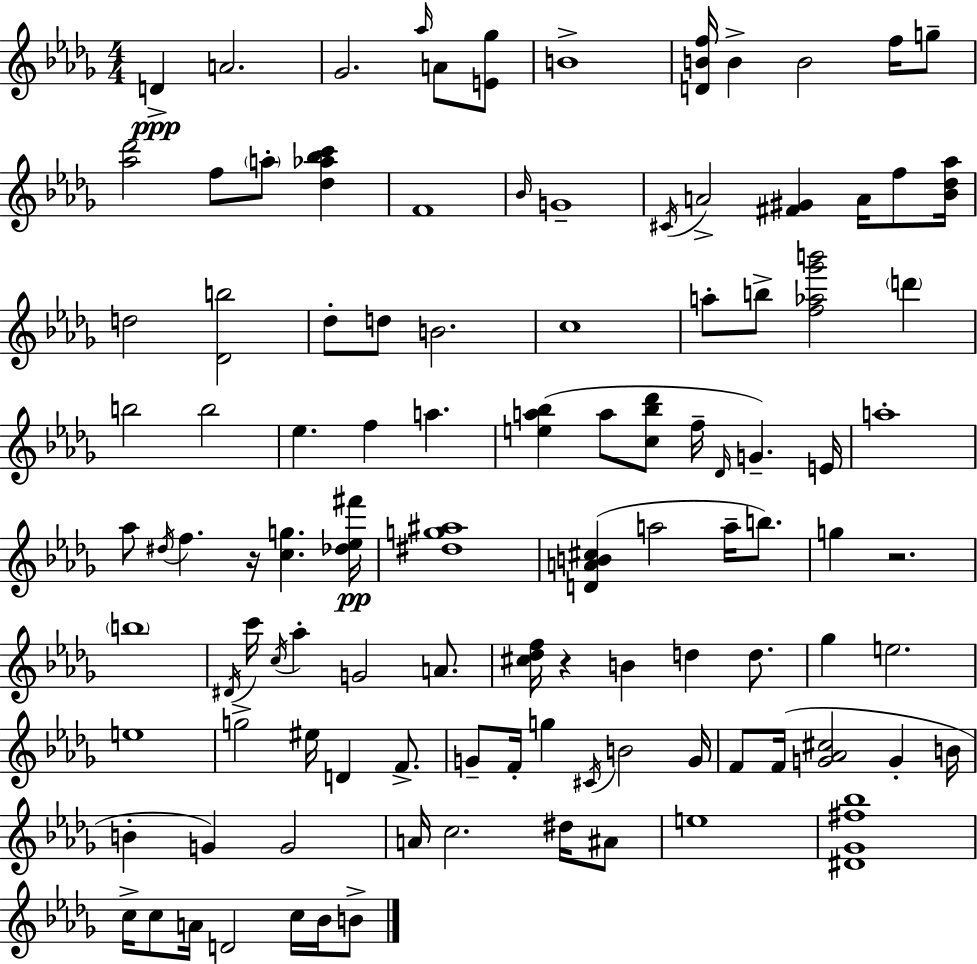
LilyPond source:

{
  \clef treble
  \numericTimeSignature
  \time 4/4
  \key bes \minor
  d'4->\ppp a'2. | ges'2. \grace { aes''16 } a'8 <e' ges''>8 | b'1-> | <d' b' f''>16 b'4-> b'2 f''16 g''8-- | \break <aes'' des'''>2 f''8 \parenthesize a''8-. <des'' aes'' bes'' c'''>4 | f'1 | \grace { bes'16 } g'1-- | \acciaccatura { cis'16 } a'2-> <fis' gis'>4 a'16 f''8 <bes' des'' aes''>16 | \break d''2 <des' b''>2 | des''8-. d''8 b'2. | c''1 | a''8-. b''8-> <f'' aes'' ges''' b'''>2 \parenthesize d'''4 | \break b''2 b''2 | ees''4. f''4 a''4. | <e'' a'' bes''>4( a''8 <c'' bes'' des'''>8 f''16-- \grace { des'16 }) g'4.-- e'16 | a''1-. | \break aes''8 \acciaccatura { dis''16 } f''4. r16 <c'' g''>4. <des'' ees'' fis'''>16\pp | <dis'' g'' ais''>1 | <d' a' b' cis''>4( a''2 a''16-- b''8.) | g''4 r2. | \break \parenthesize b''1 | \acciaccatura { dis'16 } c'''16 \acciaccatura { c''16 } aes''4-. g'2 a'8. | <cis'' des'' f''>16 r4 b'4 d''4 d''8. | ges''4 e''2. | \break e''1 | g''2-> eis''16 d'4 f'8.-> | g'8-- f'16-. g''4 \acciaccatura { cis'16 } b'2 g'16 | f'8 f'16( <g' aes' cis''>2 g'4-. b'16 | \break b'4-. g'4) g'2 | a'16 c''2. dis''16 ais'8 | e''1 | <dis' ges' fis'' bes''>1 | \break c''16-> c''8 a'16 d'2 c''16 bes'16 b'8-> | \bar "|."
}